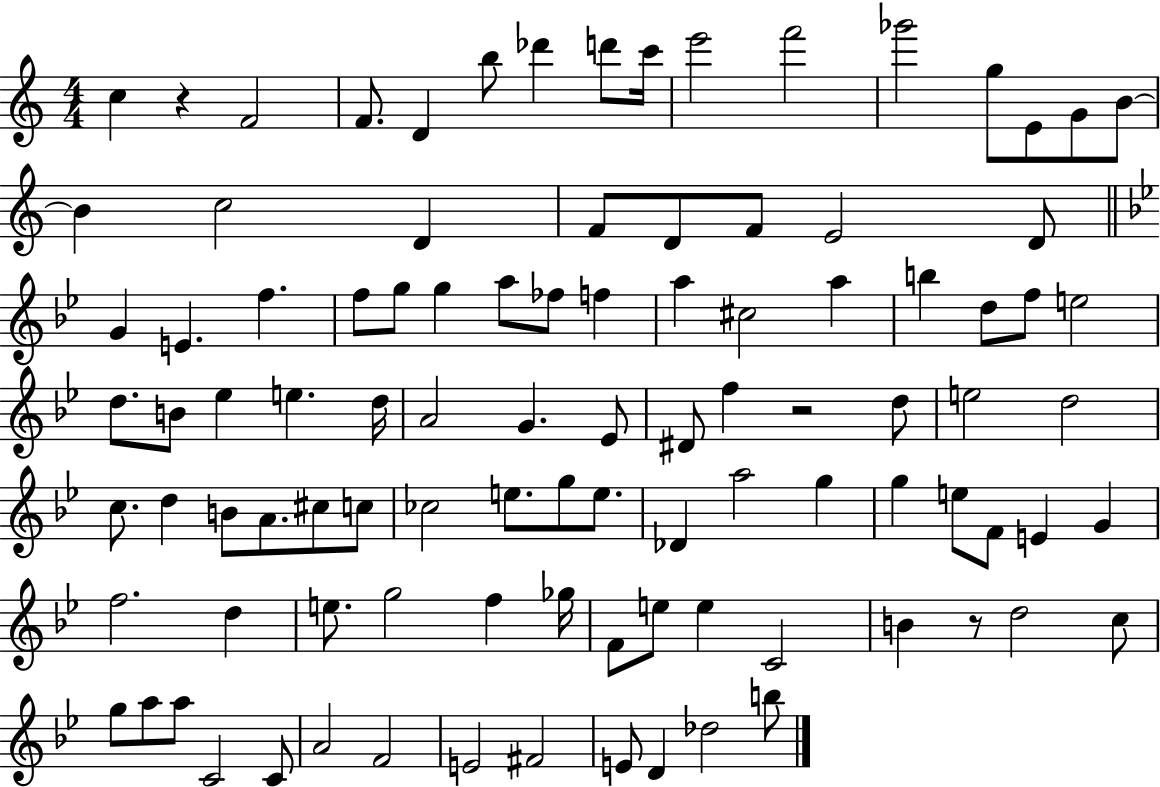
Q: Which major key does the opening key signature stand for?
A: C major